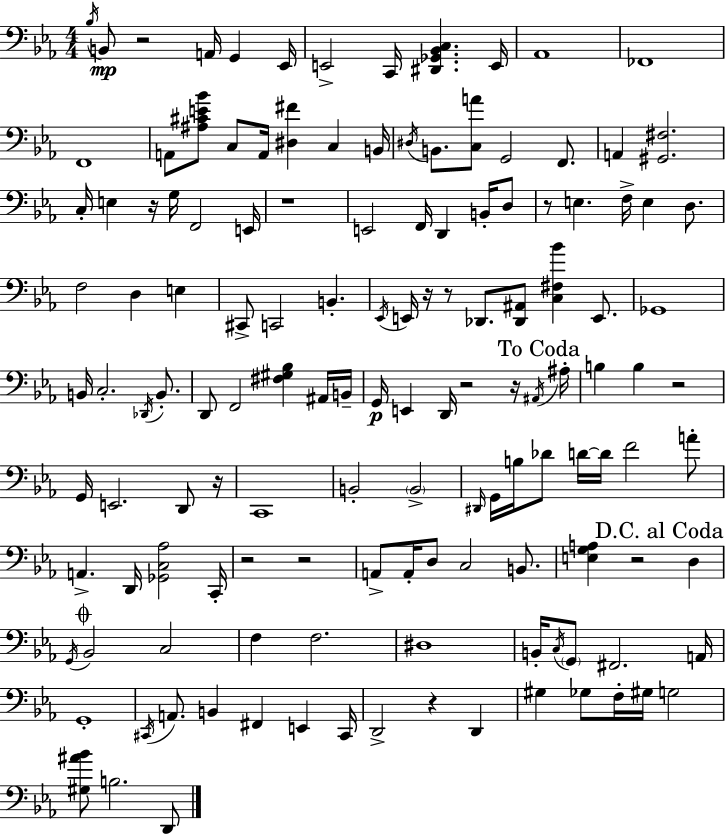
{
  \clef bass
  \numericTimeSignature
  \time 4/4
  \key c \minor
  \acciaccatura { bes16 }\mp b,8 r2 a,16 g,4 ees,16 | e,2-> c,16 <dis, ges, bes, c>4. e,16 | aes,1 | fes,1 | \break f,1 | a,8 <ais cis' e' bes'>8 c8 a,16 <dis fis'>4 c4 b,16 | \acciaccatura { dis16 } b,8. <c a'>8 g,2 f,8. | a,4 <gis, fis>2. | \break c16-. e4 r16 g16 f,2 e,16 | r1 | e,2 f,16 d,4 b,16-. d8 | r8 e4. f16-> e4 d8. | \break f2 d4 e4 | cis,8-> c,2 b,4.-. | \acciaccatura { ees,16 } e,16 r16 r8 des,8. <des, ais,>8 <c fis bes'>4 e,8. | ges,1 | \break b,16 c2.-. \acciaccatura { des,16 } b,8.-. | d,8 f,2 <fis gis bes>4 ais,16 b,16-- | g,16\p e,4 d,16 r2 r16 \acciaccatura { ais,16 } ais16-. | \once \override Score.RehearsalMark.break-visibility = #begin-of-line-invisible \once \override Score.RehearsalMark.self-alignment-X = #RIGHT \mark "To Coda" b4 b4 r2 | \break g,16 e,2. d,8 r16 | c,1 | b,2-. \parenthesize b,2-> | \grace { dis,16 } g,16 b16 des'8 d'16~ d'16 f'2 a'8-. | \break a,4.-> d,16 <ges, c aes>2 c,16-. | r2 r2 | a,8-> a,16-. d8 c2 b,8. | <e g a>4 r2 d4 | \break \once \override Score.RehearsalMark.break-visibility = #begin-of-line-invisible \once \override Score.RehearsalMark.self-alignment-X = #RIGHT \mark "D.C. al Coda" \acciaccatura { g,16 } <>^\markup { \musicglyph "scripts.coda" } bes,2 c2 | f4 f2. | dis1 | b,16-. \acciaccatura { c16 } \parenthesize g,8 fis,2. a,16 | \break g,1-. | \acciaccatura { cis,16 } a,8. b,4 fis,4 e,4 cis,16 | d,2-> r4 d,4 | gis4 ges8 f16-. gis16 g2 | \break <gis ais' bes'>8 b2. d,8 | \bar "|."
}